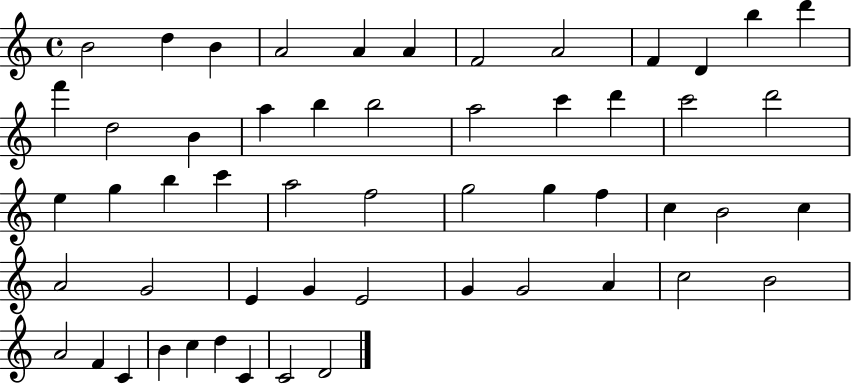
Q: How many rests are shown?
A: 0